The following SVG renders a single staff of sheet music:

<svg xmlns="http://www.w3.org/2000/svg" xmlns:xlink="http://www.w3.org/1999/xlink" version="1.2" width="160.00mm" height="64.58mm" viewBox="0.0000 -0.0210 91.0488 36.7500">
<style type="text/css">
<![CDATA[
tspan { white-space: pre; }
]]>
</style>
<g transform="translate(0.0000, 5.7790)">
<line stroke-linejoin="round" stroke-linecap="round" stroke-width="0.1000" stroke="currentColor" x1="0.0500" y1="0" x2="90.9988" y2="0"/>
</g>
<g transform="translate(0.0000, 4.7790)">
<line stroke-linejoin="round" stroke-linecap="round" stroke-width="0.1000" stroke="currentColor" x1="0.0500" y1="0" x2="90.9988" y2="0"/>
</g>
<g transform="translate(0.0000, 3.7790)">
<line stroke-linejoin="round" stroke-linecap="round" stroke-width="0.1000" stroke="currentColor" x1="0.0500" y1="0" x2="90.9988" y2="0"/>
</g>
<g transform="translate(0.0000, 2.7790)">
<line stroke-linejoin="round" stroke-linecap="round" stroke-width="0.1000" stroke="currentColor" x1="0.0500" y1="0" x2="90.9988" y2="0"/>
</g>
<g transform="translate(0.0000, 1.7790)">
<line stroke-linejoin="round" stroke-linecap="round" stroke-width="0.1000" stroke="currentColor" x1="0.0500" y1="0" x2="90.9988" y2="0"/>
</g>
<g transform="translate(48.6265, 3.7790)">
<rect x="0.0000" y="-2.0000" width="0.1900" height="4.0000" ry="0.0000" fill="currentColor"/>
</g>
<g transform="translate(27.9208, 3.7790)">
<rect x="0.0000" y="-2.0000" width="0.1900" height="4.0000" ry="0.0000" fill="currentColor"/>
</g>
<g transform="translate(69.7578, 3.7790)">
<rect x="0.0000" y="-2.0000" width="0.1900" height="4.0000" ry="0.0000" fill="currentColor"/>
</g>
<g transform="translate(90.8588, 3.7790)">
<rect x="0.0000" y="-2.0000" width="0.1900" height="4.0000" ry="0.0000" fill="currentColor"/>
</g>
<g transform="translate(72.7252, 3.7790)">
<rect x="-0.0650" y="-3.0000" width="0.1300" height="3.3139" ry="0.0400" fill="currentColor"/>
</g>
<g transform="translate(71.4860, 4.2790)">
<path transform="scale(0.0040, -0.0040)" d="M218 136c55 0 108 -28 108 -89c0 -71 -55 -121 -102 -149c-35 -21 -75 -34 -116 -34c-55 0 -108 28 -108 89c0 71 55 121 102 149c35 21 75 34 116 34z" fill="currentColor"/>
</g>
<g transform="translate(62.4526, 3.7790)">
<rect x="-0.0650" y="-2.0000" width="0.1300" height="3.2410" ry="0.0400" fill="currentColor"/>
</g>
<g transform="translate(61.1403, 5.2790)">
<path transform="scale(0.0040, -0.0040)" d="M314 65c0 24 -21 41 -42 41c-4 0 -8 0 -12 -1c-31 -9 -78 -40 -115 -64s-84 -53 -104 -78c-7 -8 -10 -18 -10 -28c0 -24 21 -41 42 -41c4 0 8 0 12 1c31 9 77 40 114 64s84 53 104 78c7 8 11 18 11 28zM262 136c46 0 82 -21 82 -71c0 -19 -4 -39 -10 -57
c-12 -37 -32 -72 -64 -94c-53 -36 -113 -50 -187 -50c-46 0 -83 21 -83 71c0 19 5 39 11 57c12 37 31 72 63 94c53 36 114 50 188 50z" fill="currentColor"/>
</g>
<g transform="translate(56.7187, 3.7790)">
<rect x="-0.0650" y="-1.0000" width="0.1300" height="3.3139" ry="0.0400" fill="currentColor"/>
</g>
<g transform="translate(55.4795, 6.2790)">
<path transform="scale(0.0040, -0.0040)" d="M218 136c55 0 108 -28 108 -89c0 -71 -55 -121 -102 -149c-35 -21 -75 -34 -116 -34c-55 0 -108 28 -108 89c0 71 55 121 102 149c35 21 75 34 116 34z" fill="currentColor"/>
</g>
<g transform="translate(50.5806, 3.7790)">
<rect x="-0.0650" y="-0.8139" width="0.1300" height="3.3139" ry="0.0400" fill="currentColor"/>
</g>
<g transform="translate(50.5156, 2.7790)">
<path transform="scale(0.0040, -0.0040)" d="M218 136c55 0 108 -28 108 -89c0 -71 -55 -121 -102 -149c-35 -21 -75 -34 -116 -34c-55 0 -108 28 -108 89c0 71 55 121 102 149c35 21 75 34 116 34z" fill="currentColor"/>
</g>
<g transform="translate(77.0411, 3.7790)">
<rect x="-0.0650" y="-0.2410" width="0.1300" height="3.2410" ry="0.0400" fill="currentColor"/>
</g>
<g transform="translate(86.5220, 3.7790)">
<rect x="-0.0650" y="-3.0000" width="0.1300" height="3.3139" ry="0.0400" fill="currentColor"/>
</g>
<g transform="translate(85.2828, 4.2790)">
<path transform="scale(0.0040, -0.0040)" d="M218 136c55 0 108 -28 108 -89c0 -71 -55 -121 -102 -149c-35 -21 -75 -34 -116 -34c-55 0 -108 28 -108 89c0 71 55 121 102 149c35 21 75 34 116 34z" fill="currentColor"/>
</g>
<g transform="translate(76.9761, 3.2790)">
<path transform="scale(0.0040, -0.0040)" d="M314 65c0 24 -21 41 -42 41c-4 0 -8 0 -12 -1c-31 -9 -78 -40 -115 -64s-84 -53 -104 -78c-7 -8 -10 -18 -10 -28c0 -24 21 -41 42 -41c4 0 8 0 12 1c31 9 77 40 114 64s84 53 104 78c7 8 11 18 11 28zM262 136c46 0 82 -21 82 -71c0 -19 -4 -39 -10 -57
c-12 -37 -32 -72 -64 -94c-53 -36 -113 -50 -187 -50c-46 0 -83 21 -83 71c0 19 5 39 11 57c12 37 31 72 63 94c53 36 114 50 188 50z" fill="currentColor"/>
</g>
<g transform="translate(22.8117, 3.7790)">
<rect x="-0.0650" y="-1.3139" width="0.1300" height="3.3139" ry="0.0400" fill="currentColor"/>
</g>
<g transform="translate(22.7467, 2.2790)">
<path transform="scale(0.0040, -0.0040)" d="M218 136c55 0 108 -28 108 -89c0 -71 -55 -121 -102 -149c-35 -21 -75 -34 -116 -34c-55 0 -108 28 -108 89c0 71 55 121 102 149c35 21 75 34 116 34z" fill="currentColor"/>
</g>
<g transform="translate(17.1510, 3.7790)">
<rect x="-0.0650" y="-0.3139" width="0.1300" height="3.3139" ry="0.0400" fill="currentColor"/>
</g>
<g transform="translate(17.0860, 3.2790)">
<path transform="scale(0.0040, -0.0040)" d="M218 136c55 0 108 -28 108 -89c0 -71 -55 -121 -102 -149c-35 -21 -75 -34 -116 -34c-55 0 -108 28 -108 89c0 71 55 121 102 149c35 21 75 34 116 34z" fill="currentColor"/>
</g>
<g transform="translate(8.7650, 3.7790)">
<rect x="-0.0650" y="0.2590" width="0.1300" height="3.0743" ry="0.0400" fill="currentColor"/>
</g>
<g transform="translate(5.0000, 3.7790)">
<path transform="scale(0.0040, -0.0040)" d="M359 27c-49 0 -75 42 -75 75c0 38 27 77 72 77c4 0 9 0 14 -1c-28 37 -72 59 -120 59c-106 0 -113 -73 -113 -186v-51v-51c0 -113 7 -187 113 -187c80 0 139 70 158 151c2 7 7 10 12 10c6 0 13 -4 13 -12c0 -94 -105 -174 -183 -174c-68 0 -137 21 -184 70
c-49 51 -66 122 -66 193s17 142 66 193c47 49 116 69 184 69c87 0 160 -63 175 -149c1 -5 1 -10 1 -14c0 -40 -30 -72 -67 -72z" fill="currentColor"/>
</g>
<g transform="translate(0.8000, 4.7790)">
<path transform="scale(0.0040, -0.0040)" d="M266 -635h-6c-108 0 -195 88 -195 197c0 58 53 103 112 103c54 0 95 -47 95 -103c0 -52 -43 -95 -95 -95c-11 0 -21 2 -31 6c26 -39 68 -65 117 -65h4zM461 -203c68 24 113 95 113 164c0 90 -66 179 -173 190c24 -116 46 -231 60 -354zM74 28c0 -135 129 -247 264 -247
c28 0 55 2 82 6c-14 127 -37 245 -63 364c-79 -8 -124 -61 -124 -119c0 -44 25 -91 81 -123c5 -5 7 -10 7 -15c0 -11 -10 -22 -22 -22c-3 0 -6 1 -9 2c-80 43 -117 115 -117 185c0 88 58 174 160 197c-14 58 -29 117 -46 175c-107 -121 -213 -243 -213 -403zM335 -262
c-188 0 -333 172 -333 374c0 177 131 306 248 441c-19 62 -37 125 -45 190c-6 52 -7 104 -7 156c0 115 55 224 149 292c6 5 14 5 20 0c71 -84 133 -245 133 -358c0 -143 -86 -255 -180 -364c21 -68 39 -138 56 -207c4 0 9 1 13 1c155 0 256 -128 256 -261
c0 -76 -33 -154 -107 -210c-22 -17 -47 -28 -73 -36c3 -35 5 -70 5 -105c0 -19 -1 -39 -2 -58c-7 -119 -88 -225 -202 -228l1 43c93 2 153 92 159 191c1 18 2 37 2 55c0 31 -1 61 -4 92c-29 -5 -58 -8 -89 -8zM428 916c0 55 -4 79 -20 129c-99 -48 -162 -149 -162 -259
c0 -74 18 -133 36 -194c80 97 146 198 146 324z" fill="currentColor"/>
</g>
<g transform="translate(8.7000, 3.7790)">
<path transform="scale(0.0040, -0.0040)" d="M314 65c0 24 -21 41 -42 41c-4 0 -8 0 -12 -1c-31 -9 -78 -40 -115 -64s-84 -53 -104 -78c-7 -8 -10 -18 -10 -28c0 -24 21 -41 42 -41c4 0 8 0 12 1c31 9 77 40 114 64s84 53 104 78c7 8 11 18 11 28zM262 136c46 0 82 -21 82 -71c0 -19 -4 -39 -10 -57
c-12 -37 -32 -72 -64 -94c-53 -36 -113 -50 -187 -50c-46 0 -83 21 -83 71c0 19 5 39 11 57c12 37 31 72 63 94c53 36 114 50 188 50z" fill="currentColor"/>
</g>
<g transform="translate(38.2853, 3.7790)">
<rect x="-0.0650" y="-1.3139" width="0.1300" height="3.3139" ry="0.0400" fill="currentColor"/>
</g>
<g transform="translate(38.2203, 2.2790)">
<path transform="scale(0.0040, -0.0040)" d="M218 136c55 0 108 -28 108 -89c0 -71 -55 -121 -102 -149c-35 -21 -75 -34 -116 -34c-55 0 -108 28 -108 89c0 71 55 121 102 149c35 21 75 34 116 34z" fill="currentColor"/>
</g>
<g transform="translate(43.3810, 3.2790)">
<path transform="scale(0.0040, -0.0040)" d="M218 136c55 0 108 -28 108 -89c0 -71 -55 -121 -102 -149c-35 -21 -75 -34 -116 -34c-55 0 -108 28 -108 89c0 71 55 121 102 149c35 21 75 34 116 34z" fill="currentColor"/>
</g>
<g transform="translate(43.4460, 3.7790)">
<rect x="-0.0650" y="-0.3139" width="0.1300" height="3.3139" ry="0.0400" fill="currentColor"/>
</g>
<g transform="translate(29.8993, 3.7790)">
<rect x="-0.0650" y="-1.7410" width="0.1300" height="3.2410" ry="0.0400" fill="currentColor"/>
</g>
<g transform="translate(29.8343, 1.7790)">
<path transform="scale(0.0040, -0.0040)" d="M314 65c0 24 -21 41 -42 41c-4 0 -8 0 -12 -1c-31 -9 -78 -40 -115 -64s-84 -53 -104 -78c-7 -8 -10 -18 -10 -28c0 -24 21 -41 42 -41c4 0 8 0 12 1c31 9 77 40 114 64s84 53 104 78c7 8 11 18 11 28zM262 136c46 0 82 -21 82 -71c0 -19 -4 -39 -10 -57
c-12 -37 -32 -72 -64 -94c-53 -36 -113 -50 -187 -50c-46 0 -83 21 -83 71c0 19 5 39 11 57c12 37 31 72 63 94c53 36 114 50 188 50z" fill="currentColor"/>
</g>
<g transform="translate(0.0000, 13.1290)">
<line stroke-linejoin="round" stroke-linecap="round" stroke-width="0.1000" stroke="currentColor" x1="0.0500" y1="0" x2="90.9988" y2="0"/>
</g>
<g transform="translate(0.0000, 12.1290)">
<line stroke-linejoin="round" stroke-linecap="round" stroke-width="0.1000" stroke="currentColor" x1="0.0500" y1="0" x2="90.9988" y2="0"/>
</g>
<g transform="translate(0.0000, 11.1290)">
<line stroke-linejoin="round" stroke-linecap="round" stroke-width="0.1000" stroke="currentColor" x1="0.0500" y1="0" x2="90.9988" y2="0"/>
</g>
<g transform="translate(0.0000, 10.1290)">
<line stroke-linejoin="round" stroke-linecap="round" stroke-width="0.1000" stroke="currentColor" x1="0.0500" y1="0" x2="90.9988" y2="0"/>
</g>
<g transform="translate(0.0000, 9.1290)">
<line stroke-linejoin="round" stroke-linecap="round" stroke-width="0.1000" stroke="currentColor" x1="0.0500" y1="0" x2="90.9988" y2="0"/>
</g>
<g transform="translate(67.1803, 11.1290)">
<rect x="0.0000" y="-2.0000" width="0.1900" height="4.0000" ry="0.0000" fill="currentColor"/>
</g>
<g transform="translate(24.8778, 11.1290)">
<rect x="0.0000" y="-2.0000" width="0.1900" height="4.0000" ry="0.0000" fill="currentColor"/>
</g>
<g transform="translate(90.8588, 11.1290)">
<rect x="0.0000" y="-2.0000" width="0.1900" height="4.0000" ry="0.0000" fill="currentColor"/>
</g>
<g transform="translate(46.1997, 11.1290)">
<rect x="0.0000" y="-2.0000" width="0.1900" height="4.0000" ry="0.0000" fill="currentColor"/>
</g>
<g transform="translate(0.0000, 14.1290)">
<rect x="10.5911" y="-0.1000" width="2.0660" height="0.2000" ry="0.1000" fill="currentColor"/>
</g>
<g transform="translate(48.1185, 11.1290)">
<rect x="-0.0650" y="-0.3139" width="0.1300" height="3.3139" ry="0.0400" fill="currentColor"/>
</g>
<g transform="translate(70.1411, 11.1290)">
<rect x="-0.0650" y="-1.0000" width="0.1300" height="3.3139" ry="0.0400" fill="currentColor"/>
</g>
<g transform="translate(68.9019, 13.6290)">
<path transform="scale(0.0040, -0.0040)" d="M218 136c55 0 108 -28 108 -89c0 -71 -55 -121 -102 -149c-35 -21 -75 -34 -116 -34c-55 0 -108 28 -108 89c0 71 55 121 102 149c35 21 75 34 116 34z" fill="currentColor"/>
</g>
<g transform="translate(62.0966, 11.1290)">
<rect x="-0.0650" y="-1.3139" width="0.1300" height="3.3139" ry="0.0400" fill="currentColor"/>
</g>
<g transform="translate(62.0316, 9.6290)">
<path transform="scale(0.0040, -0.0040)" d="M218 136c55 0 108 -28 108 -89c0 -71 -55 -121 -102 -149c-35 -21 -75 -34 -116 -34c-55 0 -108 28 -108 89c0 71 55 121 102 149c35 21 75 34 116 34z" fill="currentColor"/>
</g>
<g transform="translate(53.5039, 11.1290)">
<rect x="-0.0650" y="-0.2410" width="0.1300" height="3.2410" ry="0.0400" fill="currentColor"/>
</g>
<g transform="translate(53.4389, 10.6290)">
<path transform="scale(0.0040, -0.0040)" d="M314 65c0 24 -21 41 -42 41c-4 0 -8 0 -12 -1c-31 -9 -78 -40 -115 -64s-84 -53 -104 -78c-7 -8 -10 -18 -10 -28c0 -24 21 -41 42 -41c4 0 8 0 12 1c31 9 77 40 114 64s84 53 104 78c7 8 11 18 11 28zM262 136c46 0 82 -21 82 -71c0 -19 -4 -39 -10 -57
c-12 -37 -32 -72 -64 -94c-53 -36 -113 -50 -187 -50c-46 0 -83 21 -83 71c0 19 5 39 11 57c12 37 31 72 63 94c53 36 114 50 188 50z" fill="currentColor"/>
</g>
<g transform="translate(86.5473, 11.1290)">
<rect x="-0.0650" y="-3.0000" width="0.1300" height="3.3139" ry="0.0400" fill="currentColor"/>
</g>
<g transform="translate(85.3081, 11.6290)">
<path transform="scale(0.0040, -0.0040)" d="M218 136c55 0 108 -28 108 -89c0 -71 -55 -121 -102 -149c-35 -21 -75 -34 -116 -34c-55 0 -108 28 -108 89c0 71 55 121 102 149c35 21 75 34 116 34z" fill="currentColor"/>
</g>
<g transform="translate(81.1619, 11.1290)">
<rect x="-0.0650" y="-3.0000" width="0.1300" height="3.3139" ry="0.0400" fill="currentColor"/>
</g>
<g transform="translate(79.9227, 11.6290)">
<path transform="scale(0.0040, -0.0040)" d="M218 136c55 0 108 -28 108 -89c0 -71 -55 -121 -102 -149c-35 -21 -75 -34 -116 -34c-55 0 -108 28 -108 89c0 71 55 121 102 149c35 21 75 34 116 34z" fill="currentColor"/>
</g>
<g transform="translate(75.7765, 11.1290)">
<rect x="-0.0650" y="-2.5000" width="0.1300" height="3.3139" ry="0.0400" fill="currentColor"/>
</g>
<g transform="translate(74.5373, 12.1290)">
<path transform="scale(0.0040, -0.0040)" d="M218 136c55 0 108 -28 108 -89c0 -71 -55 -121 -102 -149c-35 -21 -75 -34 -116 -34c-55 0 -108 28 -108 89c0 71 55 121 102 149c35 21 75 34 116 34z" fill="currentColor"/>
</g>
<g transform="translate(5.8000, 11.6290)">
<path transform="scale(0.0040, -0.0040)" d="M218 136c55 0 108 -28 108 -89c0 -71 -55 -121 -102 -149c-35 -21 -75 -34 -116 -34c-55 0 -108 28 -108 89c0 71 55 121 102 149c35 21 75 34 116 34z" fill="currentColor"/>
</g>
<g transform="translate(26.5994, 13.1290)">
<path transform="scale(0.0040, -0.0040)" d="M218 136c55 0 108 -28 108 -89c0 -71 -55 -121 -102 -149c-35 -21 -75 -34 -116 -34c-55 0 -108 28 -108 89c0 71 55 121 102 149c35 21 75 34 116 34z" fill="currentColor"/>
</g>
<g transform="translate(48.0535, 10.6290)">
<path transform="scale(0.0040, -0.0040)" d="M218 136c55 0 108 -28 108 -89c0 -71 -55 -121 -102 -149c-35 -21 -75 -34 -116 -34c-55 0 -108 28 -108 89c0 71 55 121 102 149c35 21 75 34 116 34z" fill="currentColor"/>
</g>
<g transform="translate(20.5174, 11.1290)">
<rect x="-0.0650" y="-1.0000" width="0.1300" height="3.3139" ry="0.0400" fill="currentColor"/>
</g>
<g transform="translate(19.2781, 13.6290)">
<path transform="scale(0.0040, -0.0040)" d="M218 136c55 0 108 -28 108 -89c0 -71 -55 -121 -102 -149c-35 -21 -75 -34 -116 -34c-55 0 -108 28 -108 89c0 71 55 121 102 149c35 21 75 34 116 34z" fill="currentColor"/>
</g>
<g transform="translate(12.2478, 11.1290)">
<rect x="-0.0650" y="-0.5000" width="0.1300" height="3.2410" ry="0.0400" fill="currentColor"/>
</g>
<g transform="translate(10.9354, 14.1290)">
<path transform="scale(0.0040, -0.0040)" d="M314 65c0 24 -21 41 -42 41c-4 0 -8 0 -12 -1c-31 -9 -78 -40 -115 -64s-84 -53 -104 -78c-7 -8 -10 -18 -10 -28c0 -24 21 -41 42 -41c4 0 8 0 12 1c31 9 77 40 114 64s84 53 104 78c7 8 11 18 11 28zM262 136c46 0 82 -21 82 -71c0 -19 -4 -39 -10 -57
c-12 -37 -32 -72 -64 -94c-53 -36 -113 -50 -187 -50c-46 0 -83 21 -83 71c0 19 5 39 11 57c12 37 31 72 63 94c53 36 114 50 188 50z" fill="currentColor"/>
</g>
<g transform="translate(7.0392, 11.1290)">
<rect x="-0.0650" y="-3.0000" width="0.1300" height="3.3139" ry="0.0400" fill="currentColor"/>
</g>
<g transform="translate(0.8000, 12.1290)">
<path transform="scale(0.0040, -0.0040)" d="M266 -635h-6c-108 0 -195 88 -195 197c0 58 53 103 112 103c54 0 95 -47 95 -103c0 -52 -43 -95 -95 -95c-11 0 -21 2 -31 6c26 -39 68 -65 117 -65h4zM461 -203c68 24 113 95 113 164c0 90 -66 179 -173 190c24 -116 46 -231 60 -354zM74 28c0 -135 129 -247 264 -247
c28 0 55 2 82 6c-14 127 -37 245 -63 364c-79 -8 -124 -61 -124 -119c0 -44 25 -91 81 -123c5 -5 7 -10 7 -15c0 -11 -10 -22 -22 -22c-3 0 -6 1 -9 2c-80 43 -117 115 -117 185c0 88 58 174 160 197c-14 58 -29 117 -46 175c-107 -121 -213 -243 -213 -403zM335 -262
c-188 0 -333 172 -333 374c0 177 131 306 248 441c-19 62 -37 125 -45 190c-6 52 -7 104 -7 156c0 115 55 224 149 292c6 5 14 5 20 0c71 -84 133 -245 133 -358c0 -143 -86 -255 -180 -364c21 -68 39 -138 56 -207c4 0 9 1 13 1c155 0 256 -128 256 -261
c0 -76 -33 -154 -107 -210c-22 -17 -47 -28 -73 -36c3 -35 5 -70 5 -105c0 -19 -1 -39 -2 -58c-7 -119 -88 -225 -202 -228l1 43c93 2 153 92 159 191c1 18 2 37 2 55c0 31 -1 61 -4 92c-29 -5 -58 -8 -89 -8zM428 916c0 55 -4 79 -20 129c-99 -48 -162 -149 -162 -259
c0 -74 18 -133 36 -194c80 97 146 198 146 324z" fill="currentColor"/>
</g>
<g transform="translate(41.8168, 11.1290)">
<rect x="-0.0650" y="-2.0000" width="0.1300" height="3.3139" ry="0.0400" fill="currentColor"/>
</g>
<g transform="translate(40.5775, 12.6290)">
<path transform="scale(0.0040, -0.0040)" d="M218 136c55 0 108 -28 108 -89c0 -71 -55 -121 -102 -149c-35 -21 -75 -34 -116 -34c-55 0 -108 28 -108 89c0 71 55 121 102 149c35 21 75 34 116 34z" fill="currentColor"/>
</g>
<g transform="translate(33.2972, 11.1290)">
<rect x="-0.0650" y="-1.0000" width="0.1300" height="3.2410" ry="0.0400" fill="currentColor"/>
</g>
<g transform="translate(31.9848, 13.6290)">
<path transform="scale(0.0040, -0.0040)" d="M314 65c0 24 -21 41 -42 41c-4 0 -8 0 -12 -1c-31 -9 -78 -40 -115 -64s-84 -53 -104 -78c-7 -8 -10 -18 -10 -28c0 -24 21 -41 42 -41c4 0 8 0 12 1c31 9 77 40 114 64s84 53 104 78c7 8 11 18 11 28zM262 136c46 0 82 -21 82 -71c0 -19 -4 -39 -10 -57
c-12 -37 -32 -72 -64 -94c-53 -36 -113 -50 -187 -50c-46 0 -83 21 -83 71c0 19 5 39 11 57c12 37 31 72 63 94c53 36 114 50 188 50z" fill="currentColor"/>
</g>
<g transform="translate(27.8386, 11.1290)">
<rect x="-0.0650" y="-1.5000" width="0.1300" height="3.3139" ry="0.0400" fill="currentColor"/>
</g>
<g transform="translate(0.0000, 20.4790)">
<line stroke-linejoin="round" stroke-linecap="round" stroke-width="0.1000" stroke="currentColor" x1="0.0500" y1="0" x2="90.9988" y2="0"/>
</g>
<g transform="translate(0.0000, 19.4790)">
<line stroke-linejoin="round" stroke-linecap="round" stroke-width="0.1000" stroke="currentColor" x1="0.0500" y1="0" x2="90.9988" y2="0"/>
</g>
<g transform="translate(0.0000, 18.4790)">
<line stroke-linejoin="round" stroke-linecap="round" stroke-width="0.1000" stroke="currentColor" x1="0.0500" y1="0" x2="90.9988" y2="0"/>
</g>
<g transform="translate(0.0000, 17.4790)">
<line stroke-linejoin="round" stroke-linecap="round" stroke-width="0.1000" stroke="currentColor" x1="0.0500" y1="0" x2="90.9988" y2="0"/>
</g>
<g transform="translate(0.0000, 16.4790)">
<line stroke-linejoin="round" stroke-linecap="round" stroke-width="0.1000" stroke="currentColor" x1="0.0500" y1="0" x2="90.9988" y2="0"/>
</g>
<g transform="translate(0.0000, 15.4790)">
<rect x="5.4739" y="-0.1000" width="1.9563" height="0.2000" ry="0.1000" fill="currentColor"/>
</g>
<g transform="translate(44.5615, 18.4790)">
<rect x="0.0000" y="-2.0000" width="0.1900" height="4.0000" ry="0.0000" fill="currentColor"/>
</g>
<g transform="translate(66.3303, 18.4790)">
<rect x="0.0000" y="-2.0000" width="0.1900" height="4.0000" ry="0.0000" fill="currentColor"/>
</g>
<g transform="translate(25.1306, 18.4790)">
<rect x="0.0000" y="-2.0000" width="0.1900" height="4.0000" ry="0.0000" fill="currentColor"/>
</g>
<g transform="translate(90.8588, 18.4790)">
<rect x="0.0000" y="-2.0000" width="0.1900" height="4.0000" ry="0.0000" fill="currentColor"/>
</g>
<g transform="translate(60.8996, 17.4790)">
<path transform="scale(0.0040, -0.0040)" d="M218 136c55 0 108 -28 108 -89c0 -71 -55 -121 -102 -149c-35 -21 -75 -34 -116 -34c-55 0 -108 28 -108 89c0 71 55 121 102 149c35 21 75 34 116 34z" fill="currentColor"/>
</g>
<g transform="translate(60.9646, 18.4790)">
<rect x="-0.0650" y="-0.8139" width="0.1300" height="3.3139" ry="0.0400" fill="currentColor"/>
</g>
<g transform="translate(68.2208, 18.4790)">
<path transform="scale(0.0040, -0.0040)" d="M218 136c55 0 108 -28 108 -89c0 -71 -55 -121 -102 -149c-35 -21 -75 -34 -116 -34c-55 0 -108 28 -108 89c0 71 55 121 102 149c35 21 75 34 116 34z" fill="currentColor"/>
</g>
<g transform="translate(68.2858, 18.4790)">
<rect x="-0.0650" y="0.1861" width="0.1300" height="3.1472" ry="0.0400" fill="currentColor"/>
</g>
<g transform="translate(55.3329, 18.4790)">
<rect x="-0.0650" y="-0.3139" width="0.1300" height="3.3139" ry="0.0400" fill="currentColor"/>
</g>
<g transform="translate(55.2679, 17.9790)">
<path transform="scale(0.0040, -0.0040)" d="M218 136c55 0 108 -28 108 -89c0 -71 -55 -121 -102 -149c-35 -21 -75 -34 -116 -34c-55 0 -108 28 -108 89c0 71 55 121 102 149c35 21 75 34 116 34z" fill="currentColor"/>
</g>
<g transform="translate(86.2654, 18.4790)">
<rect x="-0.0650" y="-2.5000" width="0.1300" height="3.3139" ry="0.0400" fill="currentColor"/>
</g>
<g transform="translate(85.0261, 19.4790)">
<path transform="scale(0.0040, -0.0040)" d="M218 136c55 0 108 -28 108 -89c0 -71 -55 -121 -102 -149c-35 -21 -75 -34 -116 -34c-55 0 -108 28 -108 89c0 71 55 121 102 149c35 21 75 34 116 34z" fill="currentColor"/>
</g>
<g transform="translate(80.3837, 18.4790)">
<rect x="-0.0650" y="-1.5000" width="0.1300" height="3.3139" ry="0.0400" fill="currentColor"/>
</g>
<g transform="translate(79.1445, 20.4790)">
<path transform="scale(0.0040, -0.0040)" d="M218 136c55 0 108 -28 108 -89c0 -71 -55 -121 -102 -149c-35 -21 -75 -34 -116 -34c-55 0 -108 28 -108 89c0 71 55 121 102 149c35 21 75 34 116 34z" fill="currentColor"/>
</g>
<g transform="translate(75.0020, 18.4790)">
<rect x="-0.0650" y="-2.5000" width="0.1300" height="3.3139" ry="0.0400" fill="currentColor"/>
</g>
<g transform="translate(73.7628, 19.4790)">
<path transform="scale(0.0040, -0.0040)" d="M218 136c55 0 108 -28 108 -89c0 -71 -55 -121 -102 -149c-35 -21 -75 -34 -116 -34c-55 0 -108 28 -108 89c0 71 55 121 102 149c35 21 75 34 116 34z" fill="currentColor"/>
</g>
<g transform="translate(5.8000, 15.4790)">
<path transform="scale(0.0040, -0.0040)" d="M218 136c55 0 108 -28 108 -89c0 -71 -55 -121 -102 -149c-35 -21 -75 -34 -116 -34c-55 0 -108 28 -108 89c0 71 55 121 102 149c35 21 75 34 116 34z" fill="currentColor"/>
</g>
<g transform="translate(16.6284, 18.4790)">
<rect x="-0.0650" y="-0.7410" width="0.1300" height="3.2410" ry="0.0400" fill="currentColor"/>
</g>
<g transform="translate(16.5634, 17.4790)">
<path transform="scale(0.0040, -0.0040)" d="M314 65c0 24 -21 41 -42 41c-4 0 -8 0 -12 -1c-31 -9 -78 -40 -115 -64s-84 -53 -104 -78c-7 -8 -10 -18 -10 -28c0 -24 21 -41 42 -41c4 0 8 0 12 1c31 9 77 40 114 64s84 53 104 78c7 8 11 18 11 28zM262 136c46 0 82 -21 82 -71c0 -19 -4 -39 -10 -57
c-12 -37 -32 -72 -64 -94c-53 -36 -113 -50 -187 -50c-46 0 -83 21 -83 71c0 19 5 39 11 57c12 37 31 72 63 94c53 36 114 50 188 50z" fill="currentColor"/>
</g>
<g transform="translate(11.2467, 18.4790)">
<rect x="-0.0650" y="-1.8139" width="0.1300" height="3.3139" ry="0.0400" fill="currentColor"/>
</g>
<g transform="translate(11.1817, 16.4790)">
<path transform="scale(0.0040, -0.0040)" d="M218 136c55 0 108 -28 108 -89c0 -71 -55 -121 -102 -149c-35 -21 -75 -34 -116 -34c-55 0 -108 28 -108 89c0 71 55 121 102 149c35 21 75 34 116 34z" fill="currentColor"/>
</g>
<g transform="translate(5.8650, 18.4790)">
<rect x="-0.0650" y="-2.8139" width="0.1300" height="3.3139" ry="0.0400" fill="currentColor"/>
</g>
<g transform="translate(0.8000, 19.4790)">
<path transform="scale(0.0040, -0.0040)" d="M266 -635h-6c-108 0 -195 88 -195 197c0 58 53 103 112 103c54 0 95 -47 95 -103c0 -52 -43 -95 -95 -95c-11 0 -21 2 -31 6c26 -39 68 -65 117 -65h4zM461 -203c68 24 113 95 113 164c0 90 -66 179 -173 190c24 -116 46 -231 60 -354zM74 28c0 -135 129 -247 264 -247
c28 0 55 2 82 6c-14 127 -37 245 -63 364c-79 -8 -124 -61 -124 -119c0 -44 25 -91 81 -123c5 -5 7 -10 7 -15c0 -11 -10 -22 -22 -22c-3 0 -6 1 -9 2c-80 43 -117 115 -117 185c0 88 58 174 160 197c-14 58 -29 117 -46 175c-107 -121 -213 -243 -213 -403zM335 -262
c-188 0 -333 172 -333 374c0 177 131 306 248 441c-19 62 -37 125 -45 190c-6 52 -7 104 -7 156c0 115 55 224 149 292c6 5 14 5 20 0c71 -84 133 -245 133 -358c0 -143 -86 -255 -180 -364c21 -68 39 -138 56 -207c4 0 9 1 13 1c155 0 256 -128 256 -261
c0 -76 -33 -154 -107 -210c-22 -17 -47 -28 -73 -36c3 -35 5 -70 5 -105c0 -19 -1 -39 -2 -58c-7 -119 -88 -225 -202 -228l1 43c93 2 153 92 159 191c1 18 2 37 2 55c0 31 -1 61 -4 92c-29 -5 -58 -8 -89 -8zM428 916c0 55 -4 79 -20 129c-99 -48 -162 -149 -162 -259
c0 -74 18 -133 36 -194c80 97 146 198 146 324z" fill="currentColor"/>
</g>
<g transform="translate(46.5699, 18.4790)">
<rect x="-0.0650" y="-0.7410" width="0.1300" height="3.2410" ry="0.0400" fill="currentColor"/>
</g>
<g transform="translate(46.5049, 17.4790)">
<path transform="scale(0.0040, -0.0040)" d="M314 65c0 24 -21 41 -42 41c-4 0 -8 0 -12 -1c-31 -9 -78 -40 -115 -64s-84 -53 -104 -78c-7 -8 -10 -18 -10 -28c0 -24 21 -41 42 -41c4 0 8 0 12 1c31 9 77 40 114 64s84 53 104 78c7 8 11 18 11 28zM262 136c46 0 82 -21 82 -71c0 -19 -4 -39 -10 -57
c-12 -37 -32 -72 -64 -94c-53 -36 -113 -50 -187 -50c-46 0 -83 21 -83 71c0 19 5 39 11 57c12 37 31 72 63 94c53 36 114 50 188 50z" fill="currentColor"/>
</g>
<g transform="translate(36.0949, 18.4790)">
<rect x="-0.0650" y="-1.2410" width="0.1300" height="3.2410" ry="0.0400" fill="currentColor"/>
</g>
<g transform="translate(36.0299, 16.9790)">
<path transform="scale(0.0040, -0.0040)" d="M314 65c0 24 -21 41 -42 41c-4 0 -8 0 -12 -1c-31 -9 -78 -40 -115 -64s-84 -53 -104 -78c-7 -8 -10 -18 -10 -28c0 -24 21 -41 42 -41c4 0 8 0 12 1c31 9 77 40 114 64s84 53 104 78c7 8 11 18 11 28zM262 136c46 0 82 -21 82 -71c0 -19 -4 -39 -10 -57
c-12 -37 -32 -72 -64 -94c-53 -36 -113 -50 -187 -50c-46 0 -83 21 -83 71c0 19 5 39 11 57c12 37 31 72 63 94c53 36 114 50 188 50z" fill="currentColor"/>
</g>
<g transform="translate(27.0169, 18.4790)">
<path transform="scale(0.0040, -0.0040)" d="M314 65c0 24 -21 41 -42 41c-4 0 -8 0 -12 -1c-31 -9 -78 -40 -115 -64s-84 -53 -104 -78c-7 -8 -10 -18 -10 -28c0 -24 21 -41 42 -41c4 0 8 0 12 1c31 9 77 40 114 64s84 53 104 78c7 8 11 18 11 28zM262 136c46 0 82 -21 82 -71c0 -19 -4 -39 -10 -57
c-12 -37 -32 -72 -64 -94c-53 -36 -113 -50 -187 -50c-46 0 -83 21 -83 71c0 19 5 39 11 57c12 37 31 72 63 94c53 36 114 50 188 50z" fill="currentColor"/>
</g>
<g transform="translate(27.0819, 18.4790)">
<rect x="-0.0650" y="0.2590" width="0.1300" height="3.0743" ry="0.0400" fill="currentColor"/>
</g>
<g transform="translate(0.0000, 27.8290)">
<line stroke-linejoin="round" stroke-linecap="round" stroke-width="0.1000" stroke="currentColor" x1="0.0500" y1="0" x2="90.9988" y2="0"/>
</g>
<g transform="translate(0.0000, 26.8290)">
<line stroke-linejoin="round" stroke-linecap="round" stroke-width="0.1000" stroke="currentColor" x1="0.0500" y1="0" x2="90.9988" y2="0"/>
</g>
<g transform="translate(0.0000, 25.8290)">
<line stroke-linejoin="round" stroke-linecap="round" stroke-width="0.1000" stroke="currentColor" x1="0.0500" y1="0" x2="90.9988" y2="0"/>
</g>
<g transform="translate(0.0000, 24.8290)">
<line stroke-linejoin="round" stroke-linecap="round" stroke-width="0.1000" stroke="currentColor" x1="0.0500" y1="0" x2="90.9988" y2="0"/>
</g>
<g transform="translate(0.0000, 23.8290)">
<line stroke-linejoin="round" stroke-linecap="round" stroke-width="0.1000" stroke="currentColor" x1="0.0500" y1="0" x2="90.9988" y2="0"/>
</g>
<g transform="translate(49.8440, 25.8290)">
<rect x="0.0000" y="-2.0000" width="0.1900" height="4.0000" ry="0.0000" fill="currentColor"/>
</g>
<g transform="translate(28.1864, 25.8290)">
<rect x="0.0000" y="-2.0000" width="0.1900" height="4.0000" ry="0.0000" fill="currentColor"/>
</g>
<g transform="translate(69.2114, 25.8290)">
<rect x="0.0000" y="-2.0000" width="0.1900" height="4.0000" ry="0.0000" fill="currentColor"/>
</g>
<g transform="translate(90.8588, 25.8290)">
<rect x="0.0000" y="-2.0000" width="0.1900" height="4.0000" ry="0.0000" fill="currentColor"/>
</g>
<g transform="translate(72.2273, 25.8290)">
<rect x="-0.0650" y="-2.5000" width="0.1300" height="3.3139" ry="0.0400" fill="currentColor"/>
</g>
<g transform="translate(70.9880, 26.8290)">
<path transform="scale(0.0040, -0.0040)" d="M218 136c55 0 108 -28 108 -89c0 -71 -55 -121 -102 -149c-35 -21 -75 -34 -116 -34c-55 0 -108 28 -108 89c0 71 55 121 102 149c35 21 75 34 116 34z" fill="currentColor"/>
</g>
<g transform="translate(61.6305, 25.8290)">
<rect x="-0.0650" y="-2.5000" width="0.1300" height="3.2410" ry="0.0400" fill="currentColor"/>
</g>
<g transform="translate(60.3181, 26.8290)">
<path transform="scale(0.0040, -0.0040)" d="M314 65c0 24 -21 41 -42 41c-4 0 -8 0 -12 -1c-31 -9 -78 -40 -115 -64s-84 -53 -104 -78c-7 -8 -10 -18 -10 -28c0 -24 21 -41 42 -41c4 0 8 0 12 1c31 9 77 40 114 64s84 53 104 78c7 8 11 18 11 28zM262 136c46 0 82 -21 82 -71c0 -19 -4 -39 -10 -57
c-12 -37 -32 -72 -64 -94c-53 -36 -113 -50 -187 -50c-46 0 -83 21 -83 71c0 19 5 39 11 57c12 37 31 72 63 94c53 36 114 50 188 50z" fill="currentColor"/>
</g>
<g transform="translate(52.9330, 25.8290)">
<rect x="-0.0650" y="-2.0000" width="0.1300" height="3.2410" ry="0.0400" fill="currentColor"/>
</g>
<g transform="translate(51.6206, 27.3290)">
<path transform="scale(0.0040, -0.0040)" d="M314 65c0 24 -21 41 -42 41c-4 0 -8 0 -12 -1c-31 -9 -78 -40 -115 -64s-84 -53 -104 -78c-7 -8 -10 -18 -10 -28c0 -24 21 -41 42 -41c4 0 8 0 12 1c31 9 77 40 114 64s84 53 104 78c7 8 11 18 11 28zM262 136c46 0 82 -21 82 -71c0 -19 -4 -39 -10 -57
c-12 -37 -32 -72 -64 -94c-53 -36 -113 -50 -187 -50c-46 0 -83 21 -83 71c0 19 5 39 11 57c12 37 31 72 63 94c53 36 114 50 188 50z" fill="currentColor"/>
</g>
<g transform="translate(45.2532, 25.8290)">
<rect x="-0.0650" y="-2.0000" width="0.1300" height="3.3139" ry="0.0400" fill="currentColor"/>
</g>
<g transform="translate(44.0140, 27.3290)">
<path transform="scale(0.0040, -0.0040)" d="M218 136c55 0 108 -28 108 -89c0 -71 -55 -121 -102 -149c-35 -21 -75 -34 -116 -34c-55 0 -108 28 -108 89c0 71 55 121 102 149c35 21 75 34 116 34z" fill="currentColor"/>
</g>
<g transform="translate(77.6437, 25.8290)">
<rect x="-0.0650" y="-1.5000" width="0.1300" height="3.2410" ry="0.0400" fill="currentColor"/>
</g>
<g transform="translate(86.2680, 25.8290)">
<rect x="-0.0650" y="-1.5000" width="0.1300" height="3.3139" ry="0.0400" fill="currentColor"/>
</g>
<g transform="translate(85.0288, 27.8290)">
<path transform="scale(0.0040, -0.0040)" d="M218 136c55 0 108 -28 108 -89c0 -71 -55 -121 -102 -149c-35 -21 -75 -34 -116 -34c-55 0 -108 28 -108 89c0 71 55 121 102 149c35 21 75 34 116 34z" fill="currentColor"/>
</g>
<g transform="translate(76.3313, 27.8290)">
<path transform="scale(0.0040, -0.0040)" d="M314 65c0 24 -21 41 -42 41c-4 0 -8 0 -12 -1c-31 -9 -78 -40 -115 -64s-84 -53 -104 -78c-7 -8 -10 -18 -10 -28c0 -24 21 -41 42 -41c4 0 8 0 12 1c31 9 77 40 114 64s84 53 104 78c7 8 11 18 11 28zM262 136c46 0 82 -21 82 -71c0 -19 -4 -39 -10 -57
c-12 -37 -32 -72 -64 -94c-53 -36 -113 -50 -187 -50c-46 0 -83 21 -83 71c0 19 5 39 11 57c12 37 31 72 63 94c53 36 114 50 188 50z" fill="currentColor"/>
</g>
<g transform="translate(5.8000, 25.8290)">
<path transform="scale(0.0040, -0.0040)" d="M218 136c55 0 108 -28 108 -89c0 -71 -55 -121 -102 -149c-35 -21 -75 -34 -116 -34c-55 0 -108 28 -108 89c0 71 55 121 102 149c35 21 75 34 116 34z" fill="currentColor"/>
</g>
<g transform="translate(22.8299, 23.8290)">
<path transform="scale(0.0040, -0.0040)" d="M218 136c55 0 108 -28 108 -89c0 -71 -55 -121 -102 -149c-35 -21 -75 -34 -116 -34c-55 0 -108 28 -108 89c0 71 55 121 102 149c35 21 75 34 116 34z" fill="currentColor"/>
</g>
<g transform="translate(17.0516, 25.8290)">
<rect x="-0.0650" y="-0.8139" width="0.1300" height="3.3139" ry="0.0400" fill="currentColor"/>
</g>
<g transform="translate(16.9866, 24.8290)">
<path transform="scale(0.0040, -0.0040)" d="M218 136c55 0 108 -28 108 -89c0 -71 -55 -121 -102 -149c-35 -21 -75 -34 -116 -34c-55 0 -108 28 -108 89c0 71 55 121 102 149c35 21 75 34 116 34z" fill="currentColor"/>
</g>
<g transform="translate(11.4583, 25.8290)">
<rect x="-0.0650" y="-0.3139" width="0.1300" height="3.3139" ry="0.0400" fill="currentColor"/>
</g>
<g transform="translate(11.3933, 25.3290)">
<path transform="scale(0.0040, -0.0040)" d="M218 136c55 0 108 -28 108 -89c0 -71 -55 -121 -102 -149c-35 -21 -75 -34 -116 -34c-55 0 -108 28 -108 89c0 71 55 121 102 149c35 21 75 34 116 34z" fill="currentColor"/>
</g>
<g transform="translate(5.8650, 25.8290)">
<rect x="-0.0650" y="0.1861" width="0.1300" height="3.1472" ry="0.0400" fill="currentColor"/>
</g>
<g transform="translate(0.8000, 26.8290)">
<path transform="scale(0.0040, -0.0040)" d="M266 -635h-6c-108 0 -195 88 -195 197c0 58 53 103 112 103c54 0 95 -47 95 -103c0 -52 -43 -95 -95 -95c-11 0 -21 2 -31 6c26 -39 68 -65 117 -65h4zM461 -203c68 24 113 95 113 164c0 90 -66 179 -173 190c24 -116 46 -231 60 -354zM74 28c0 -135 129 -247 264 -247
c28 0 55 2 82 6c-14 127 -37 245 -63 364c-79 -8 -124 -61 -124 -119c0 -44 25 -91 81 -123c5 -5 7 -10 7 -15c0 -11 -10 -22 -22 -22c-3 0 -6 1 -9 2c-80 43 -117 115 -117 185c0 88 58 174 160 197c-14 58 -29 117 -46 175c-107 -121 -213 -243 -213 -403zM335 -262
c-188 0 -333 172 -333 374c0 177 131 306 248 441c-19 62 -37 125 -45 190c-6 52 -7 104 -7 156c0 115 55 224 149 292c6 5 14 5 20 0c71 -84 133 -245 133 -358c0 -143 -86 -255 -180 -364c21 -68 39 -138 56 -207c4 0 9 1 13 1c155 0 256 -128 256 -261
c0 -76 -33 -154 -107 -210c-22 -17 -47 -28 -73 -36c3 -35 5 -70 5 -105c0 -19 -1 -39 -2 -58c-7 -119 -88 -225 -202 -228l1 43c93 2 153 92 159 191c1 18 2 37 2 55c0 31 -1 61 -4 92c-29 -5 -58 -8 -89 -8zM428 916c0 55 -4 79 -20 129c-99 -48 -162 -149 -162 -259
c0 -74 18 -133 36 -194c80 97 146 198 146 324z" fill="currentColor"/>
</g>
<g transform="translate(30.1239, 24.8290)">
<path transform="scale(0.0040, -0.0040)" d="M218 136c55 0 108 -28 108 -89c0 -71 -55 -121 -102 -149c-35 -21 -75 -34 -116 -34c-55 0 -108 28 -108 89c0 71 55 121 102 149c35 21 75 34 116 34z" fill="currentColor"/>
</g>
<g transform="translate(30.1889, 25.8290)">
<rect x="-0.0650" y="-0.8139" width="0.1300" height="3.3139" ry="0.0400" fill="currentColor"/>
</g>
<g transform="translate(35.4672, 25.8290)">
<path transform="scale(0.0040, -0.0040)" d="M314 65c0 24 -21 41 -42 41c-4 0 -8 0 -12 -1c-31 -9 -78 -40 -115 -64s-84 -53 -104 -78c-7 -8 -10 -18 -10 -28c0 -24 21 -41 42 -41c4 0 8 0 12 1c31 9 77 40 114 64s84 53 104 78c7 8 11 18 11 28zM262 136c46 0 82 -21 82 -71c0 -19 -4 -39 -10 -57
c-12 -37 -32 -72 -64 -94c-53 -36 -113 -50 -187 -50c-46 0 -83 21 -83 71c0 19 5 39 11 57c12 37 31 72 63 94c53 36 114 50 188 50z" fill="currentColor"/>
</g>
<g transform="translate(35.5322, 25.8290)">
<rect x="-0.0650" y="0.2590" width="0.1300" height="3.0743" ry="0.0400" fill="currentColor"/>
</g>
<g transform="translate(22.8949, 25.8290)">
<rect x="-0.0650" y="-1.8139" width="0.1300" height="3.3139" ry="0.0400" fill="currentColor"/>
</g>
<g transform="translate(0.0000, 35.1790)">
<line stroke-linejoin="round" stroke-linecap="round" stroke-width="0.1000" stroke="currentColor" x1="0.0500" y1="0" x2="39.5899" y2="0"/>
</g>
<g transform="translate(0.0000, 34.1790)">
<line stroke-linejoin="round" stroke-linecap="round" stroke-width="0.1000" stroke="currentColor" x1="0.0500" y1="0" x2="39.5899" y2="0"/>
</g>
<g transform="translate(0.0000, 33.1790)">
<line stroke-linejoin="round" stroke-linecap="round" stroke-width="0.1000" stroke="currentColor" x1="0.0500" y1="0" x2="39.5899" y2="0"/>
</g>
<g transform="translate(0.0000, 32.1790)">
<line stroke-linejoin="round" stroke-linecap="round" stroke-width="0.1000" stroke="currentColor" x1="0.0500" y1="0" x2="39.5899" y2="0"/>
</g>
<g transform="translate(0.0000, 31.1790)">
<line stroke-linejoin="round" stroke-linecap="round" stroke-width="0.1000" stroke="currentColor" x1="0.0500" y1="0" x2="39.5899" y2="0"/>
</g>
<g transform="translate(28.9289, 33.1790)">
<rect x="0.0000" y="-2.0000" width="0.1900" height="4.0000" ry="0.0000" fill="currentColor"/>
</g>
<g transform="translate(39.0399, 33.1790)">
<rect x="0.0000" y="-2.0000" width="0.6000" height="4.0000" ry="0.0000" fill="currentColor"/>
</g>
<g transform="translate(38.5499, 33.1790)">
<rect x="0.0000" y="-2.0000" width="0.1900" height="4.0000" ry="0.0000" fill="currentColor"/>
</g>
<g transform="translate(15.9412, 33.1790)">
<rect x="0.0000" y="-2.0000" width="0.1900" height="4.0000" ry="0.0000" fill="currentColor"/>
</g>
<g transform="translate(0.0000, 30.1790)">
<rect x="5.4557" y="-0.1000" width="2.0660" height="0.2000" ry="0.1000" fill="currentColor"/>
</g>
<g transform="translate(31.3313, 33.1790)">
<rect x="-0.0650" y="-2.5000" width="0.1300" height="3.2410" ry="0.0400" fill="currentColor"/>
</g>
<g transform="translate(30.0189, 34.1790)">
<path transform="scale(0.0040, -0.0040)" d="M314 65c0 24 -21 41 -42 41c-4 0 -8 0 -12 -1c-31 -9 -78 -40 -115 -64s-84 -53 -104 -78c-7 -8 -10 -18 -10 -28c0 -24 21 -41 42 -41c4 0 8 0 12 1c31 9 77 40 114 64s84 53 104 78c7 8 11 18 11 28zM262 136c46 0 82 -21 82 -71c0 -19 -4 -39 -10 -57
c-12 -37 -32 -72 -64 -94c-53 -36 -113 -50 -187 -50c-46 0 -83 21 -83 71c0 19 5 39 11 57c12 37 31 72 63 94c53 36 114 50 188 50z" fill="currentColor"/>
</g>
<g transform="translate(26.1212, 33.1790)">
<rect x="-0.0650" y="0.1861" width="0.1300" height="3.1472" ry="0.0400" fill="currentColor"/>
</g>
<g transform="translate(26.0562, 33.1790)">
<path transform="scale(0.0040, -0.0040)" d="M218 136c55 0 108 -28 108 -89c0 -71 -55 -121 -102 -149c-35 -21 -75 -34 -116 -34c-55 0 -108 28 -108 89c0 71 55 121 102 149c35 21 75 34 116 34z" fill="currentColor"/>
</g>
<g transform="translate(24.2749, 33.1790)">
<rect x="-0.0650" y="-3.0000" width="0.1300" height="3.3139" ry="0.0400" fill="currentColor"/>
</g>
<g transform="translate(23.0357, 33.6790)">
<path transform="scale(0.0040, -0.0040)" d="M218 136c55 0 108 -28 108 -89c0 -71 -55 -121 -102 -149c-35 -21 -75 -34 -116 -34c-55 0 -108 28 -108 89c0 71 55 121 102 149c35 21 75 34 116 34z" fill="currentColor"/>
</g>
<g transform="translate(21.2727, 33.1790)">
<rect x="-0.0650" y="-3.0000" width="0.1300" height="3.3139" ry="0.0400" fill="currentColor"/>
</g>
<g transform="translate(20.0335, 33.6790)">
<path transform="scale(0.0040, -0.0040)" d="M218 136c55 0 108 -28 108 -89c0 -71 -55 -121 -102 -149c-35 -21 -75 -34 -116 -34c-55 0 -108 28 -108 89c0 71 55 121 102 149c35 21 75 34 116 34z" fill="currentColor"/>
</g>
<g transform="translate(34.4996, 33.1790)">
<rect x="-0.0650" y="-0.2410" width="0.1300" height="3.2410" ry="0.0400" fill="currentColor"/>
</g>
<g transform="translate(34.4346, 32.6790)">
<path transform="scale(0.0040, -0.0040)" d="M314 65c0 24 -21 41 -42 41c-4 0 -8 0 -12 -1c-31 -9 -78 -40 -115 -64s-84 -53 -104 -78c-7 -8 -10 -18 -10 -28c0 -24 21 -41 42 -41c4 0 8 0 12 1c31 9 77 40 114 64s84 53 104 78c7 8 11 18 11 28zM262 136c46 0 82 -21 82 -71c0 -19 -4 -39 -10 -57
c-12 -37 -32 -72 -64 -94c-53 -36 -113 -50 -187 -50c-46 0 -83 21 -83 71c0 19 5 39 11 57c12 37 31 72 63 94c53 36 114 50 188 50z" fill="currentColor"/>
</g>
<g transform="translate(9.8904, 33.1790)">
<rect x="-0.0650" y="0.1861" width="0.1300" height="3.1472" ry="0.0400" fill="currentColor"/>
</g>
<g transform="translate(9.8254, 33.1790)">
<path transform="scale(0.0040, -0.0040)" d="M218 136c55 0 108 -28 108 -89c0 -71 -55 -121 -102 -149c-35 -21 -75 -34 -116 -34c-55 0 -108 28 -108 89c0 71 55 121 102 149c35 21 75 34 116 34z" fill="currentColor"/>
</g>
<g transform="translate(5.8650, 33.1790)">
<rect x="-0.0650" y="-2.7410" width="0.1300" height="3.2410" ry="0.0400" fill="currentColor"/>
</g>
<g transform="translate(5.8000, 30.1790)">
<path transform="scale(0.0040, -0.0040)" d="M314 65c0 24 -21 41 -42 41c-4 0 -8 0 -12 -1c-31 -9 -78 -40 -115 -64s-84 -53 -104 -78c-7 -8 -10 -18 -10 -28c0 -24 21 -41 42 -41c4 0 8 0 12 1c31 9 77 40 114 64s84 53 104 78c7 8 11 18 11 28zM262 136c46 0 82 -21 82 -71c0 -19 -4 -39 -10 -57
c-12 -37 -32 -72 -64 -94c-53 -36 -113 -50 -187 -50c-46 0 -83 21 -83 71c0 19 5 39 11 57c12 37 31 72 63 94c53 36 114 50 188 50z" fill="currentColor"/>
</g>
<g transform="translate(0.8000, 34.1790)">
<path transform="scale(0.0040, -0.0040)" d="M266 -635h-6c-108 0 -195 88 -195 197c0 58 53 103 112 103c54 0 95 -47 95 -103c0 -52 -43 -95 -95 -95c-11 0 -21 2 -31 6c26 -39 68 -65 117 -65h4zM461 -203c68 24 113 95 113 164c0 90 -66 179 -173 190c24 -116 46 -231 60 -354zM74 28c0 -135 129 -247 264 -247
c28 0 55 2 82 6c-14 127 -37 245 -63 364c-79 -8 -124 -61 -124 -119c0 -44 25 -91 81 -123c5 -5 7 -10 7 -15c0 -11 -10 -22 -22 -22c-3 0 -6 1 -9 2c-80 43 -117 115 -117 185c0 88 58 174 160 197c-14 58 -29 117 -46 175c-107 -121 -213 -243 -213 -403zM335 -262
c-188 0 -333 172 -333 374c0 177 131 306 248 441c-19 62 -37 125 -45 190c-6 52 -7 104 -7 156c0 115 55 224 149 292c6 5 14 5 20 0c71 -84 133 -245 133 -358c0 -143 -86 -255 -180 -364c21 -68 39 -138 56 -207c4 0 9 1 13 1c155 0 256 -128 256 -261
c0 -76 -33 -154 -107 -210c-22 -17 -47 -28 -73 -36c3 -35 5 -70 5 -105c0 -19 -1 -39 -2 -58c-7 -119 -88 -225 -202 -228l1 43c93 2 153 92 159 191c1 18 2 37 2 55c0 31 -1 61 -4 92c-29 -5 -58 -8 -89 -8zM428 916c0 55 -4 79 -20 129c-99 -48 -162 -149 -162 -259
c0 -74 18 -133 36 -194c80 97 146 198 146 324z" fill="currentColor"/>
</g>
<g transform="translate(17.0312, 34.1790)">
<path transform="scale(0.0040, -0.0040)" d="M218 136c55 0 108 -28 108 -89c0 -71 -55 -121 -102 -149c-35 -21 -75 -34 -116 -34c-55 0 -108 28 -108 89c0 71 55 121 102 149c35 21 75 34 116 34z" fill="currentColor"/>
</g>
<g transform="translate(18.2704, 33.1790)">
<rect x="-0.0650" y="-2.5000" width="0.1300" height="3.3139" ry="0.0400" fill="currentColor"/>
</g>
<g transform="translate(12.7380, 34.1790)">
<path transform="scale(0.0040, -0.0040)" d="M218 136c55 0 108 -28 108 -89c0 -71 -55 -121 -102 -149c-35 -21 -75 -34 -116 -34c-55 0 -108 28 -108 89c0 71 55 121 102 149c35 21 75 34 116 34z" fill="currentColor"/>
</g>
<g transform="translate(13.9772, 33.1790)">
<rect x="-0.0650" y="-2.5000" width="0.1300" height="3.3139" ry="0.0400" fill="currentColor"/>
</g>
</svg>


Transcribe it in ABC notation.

X:1
T:
M:C
L:1/8
K:C
B4 c2 e2 | f4 e2 c2 | d2 D2 F4 | A2 c4 A2 |
A2 C4 D2 | E2 D4 F2 | c2 c4 e2 | D2 G2 A2 A2 |
a2 f2 d4 | B4 e4 | d4 c2 d2 | B2 G2 E2 G2 |
B2 c2 d2 f2 | d2 B4 F2 | F4 G4 | G2 E4 E2 |
a4 B2 G2 | G2 A2 A2 B2 | G4 c4 |]